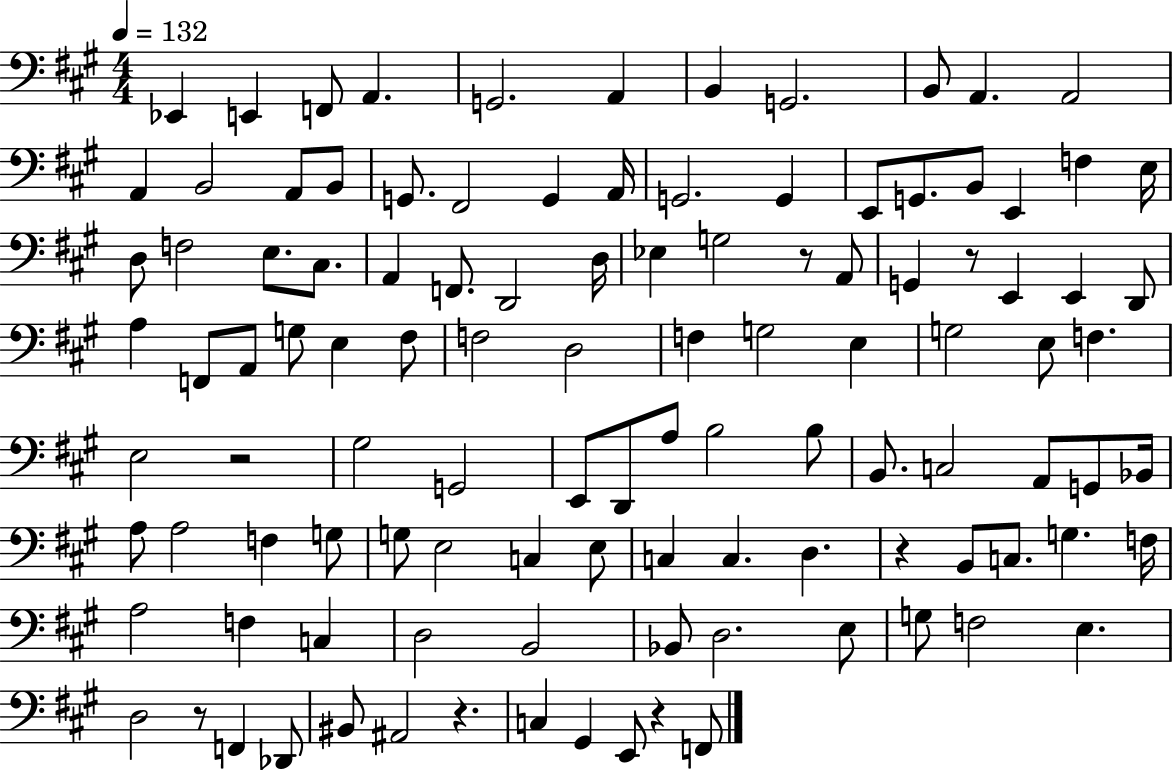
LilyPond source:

{
  \clef bass
  \numericTimeSignature
  \time 4/4
  \key a \major
  \tempo 4 = 132
  ees,4 e,4 f,8 a,4. | g,2. a,4 | b,4 g,2. | b,8 a,4. a,2 | \break a,4 b,2 a,8 b,8 | g,8. fis,2 g,4 a,16 | g,2. g,4 | e,8 g,8. b,8 e,4 f4 e16 | \break d8 f2 e8. cis8. | a,4 f,8. d,2 d16 | ees4 g2 r8 a,8 | g,4 r8 e,4 e,4 d,8 | \break a4 f,8 a,8 g8 e4 fis8 | f2 d2 | f4 g2 e4 | g2 e8 f4. | \break e2 r2 | gis2 g,2 | e,8 d,8 a8 b2 b8 | b,8. c2 a,8 g,8 bes,16 | \break a8 a2 f4 g8 | g8 e2 c4 e8 | c4 c4. d4. | r4 b,8 c8. g4. f16 | \break a2 f4 c4 | d2 b,2 | bes,8 d2. e8 | g8 f2 e4. | \break d2 r8 f,4 des,8 | bis,8 ais,2 r4. | c4 gis,4 e,8 r4 f,8 | \bar "|."
}